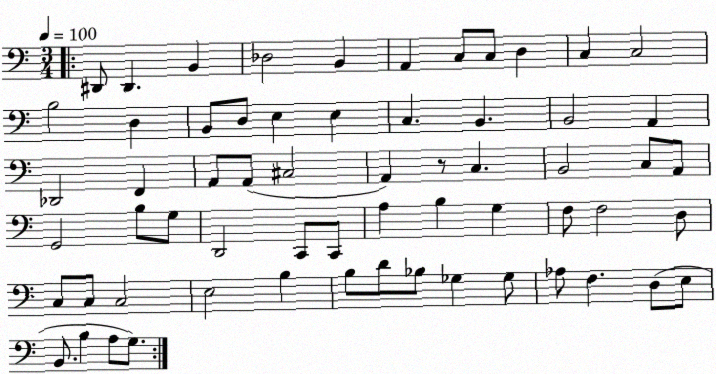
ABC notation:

X:1
T:
M:3/4
L:1/8
Q:1/4=100
K:C clef=bass
|: ^D,, ^D,,3 B,,2 | _D,4 B,,2 | A,,2 C, C, D,2 | C,2 C,4 |
B,4 D,2 | B,, D, E,2 E,2 | C,3 B,,3 | B,,4 A,,2 |
_D,,4 F,,2 | A,, (A,, ^C,4 | A,,2) z C,3 | B,,4 C, A,, |
G,,4 B, G, | D,,4 C,, C,, | A,2 B,2 G,2 | F, F,4 D, |
C, C, C,4 | E,4 B,2 | B, D _B, _G,2 _G, | _A, F,3 (D, E, |
B,,3/2 B,2 A, G,3/2) :|